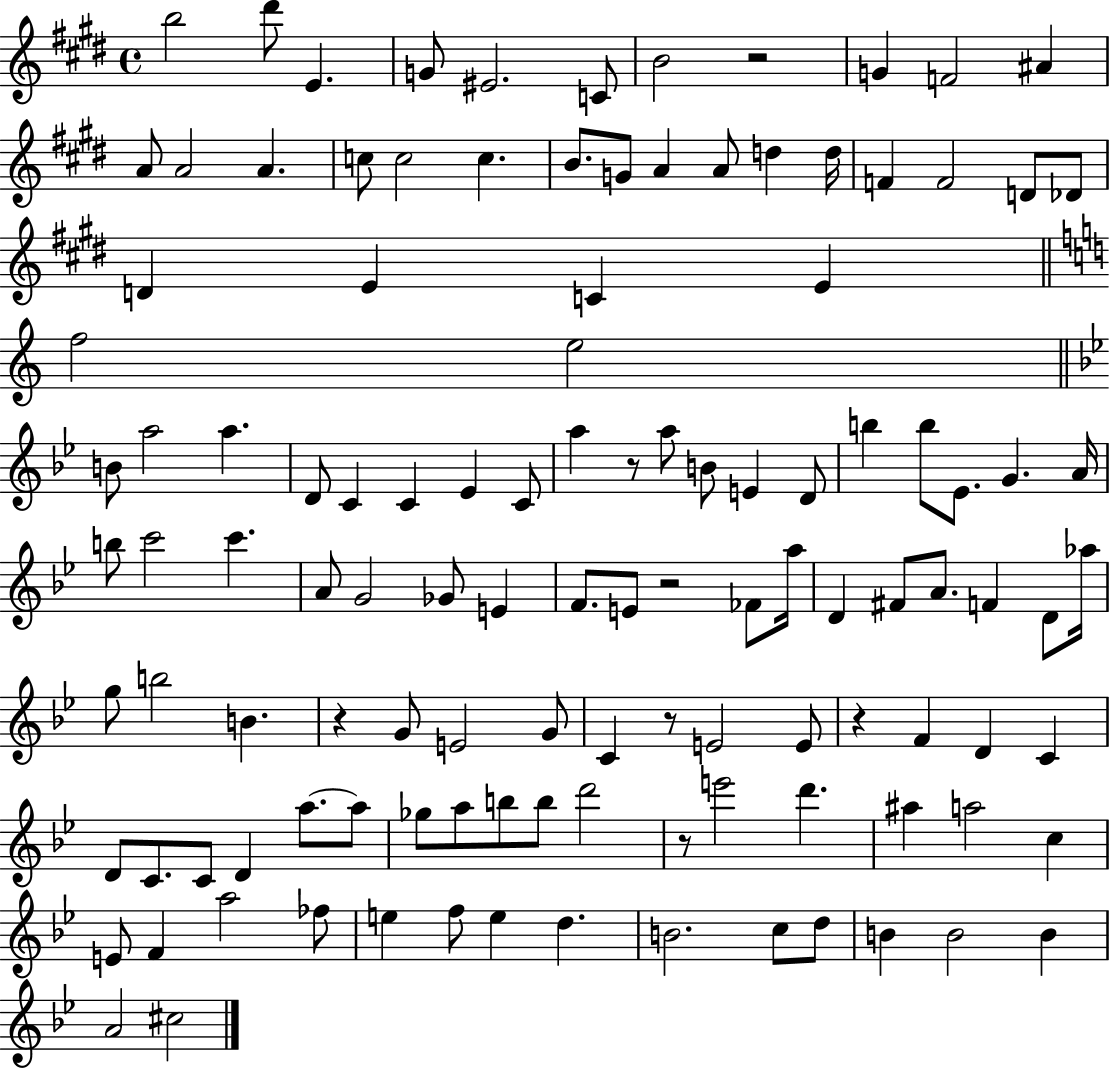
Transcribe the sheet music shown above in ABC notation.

X:1
T:
M:C
L:1/8
K:E
b4 d' E3 | =G ^E6 =C | B4 z4 | =G2 =F4 ^A2 |
A A4 A3 | =c =c4 =c3 | B3/2 =G A2 A =d2 =d/2 | =F2 =F4 =D _D |
=D2 E2 =C2 E2 ||
K:Am
f4 e4 ||
K:Bb
=B a4 a3 | D C2 C2 E2 C | a2 z a =B =E2 D | =b2 =b E3/2 G3 A/2 |
=b c'4 c'3 | A G4 _G =E2 | F3/2 =E z4 _F a/2 | D2 ^F A3/2 =F2 D _a/2 |
g =b4 =B3 | z2 G =E4 G | C2 z =E4 =E | z2 F2 D2 C2 |
D C3/2 C D2 a3/2- a | _g a =b =b d'4 | z =e'4 d'3 | ^a2 =a4 c2 |
=E F2 a4 _f | =e2 f =e2 d3 | =B6 c d | =B2 =B4 =B2 |
A4 ^c4 |]